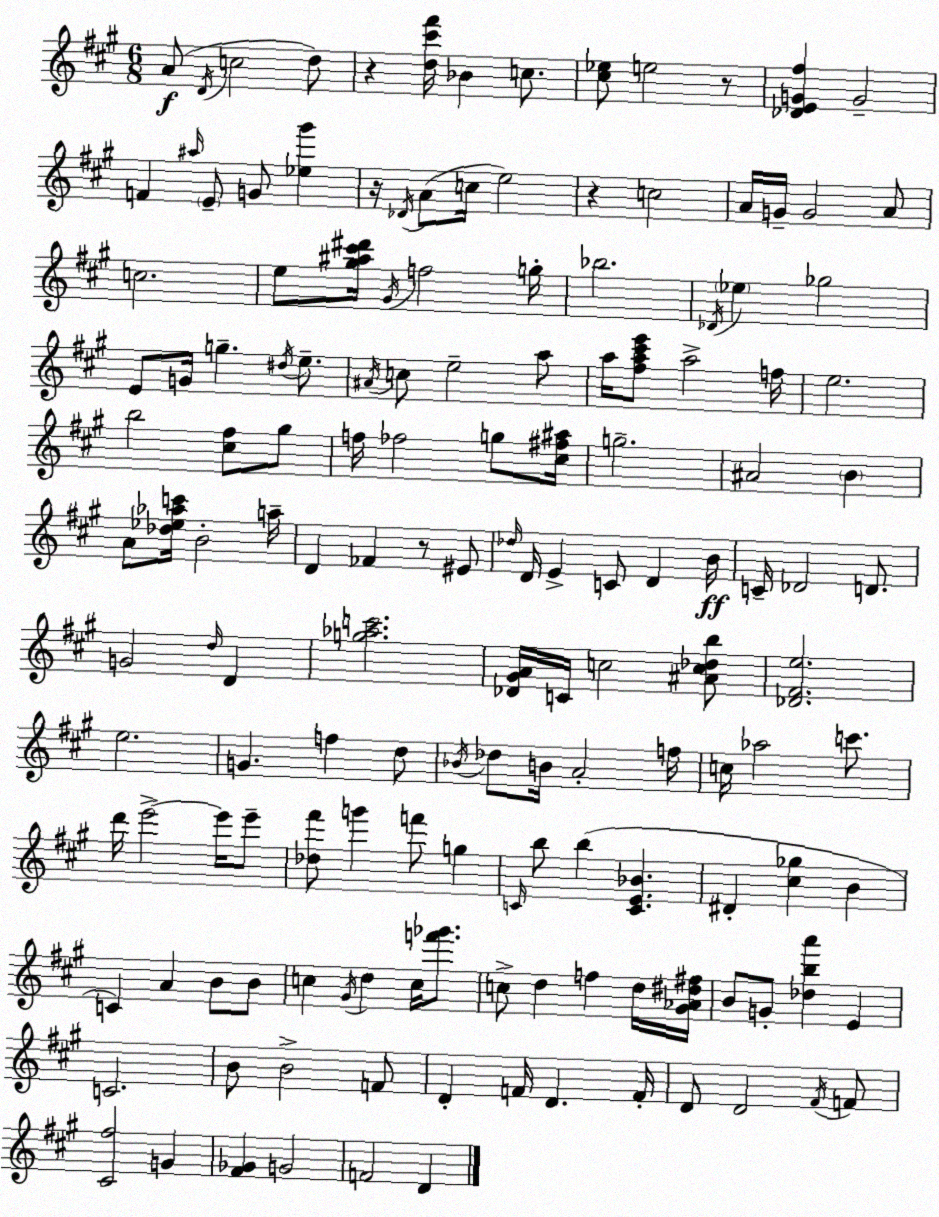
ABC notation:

X:1
T:
M:6/8
L:1/8
K:A
(!f!A {/D/2} =c4 d) | z2 [dc'f']/2 _B2 =c3/2 | [c_e] =e4 z | [_DE=Gf]2 !tenuto!=G4 |
=F2 {^a/2} !tenuto!E =G [_e^g']2 | z/2 {/_D/2} (A =c/2 e4) | z2 =c4 | A/2 !tenuto!=G/2 =G4 A |
=c6 | e [g^ac'^d']/2 {/G/2} =f4 .=g/2 | _b6 | {/_D/2} _e2 _g4 |
E =G/2 !tenuto!=g3 {/^d/2} !tenuto!e3/2 | {/^A/2} =c !tenuto!e4 =a | a/2 [fac'e'] !accent!a4 =f/2 | e6 |
b4 [cf] g | =f/2 _f4 =g [c^f^a]/2 | !tenuto!=g6 | ^A4 B2 |
A [_d_e_a=c']/2 .B4 !tenuto!=a/2 | D2 _F2 z ^E | {_d/2} =D/2 !accent!E2 =C =D2 !ff!B/2 | !tenuto!=C/2 _D4 =D3/2 |
=G4 {d/2} D2 | [=g_a=c']6 | [_DGA]/2 =C/2 =c4 [^A=c_db] | [_DFe]6 |
e6 | =G3 =f2 d | {/_B/2} _d =B/2 .A4 =f/2 | =c/2 _a4 =c'3/2 |
d'/2 !accent!e'4- e'/2 !tenuto!e' | [_df'] =g'2 =f' =g2 | {=C/2} b (b2 [=CE_B]3 | .^D2 [c_g]2 B2 |
=C2) A2 B B | =c2 {/G/2} d2 =c/2 [=f'_g']3/2 | !accent!=c d2 =f2 d/2 [G_A^d^f]/2 | B .=G [_dba']2 E2 |
=C6 | B !accent!B4 =F | .D2 =F/2 D3 .=F/2 | D D4 {/F/2} =F |
[Cf]4 =G2 | [F_G]2 =G4 | =F4 D2 |]